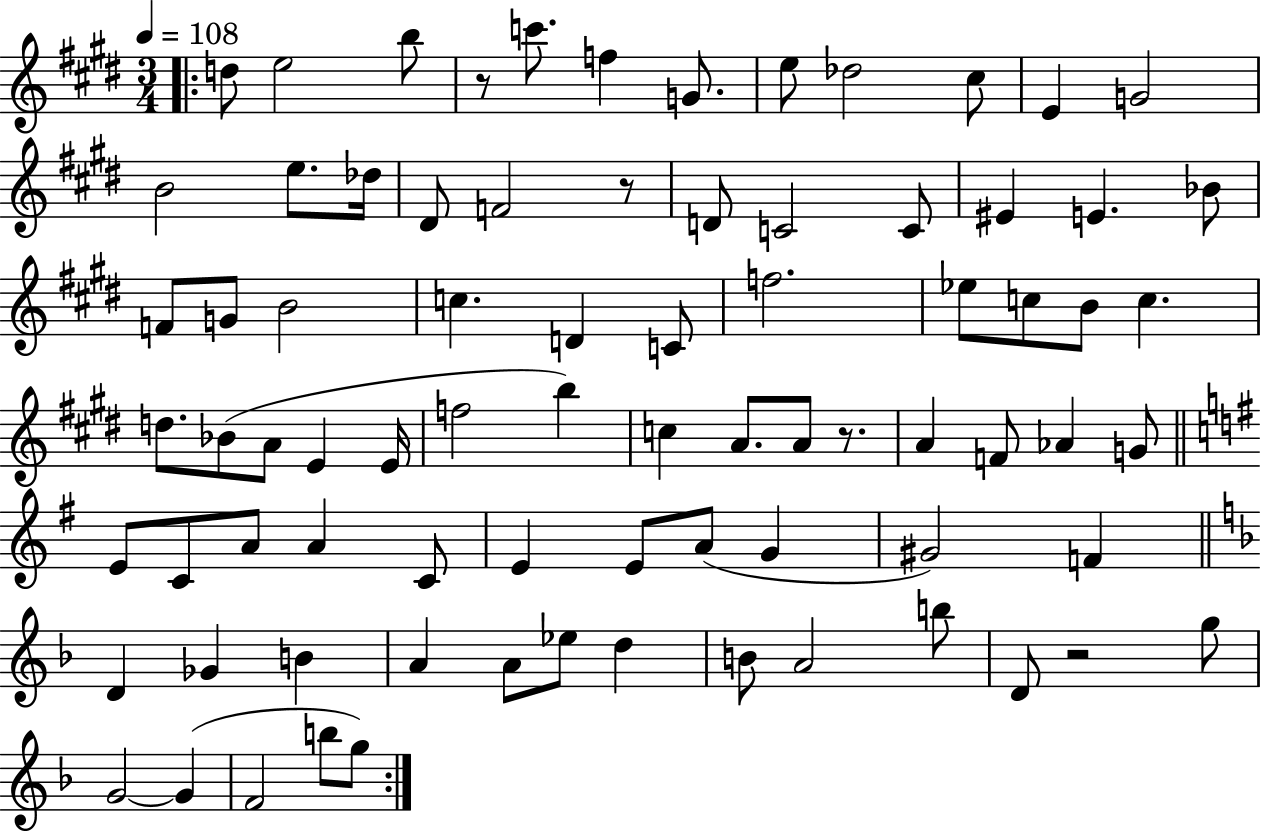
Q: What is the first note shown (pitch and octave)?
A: D5